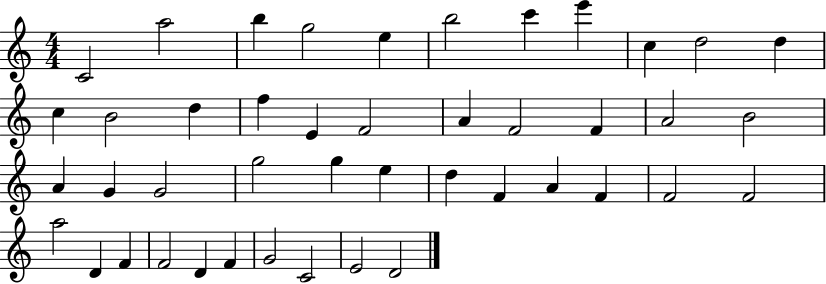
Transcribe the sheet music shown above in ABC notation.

X:1
T:
M:4/4
L:1/8
K:C
C4 a4 | b2 g4 e2 | b4 c'2 e'2 | c2 d4 d2 |
c2 B4 d2 | f2 E2 F4 | A2 F4 F2 | A4 B4 |
A2 G2 G4 | g4 g2 e2 | d2 F2 A2 F2 | F4 F4 |
a4 D2 F2 | F4 D2 F2 | G4 C4 | E4 D4 |]